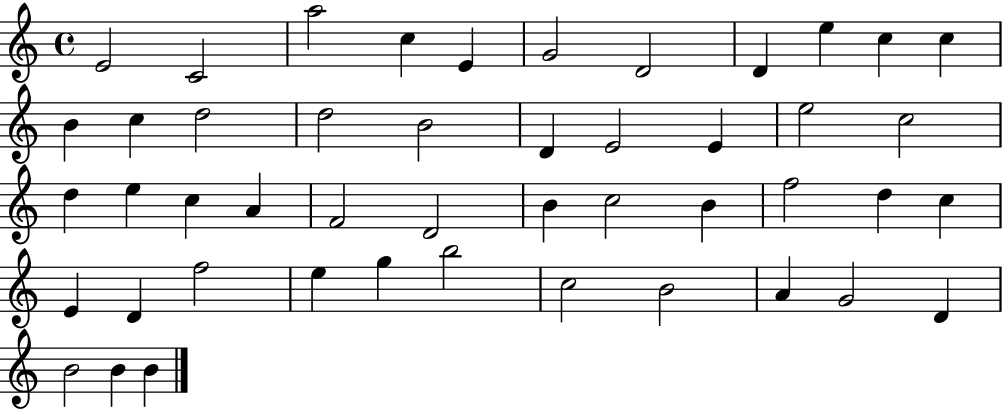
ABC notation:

X:1
T:
M:C
L:1/8
K:C
E4 C4 | a4 c2 E2 | G4 D4 | D2 e2 c2 c2 |
B2 c2 d4 | d4 B4 | D2 E4 E2 | e4 c4 |
d2 e2 c2 A2 | F4 D4 | B2 c4 B2 | f4 d2 c2 |
E2 D2 f4 | e2 g2 b4 | c4 B4 | A2 G4 D2 |
B4 B2 B2 |]